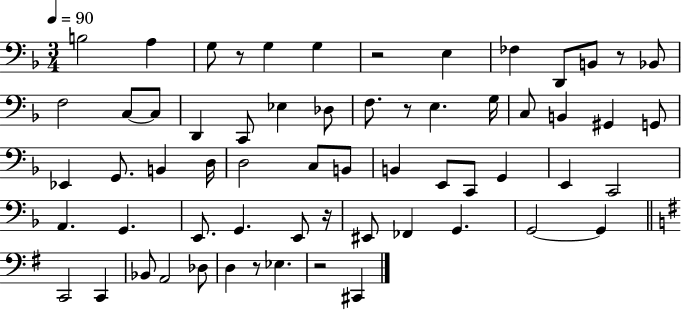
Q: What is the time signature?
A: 3/4